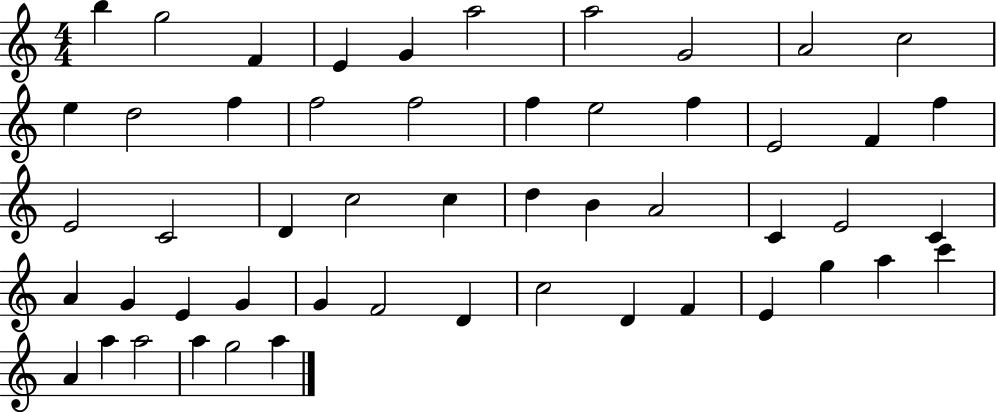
{
  \clef treble
  \numericTimeSignature
  \time 4/4
  \key c \major
  b''4 g''2 f'4 | e'4 g'4 a''2 | a''2 g'2 | a'2 c''2 | \break e''4 d''2 f''4 | f''2 f''2 | f''4 e''2 f''4 | e'2 f'4 f''4 | \break e'2 c'2 | d'4 c''2 c''4 | d''4 b'4 a'2 | c'4 e'2 c'4 | \break a'4 g'4 e'4 g'4 | g'4 f'2 d'4 | c''2 d'4 f'4 | e'4 g''4 a''4 c'''4 | \break a'4 a''4 a''2 | a''4 g''2 a''4 | \bar "|."
}